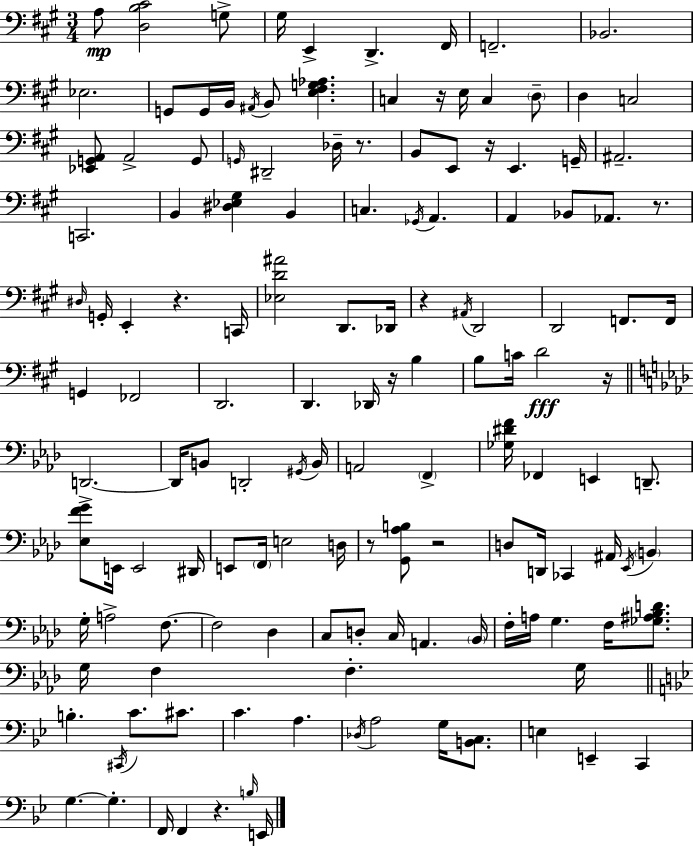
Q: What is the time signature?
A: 3/4